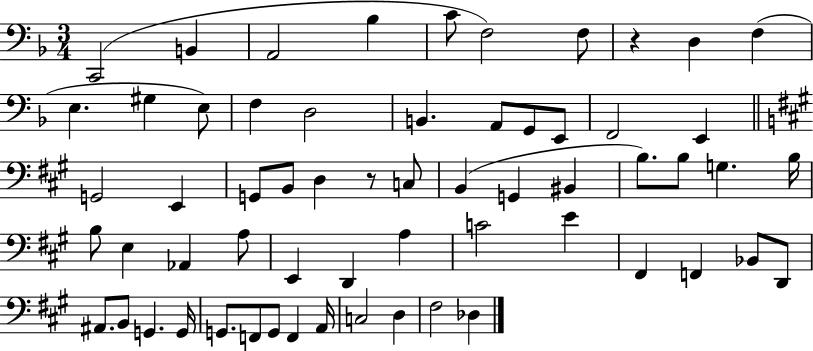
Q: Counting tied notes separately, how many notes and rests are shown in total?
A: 61